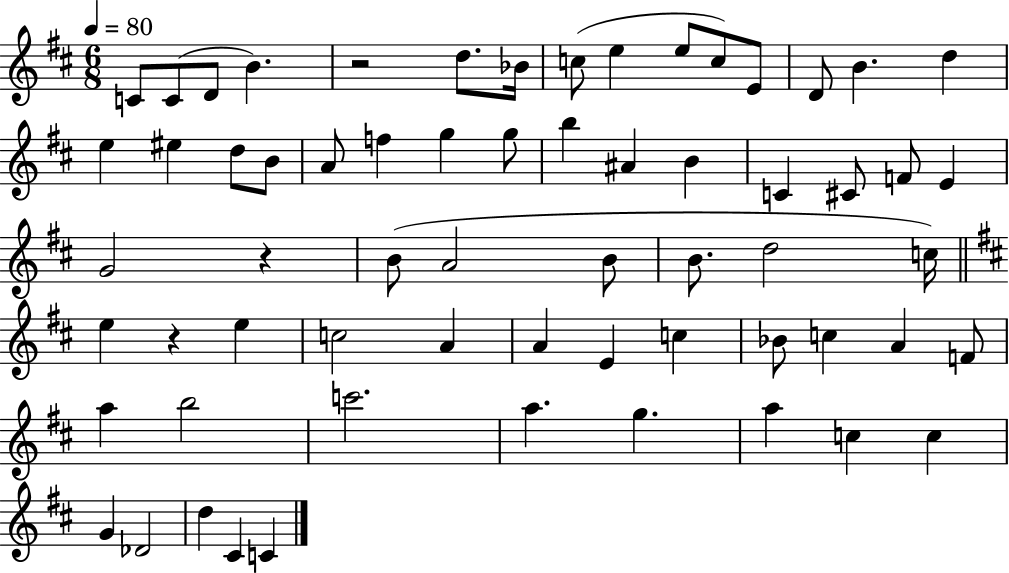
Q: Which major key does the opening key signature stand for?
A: D major